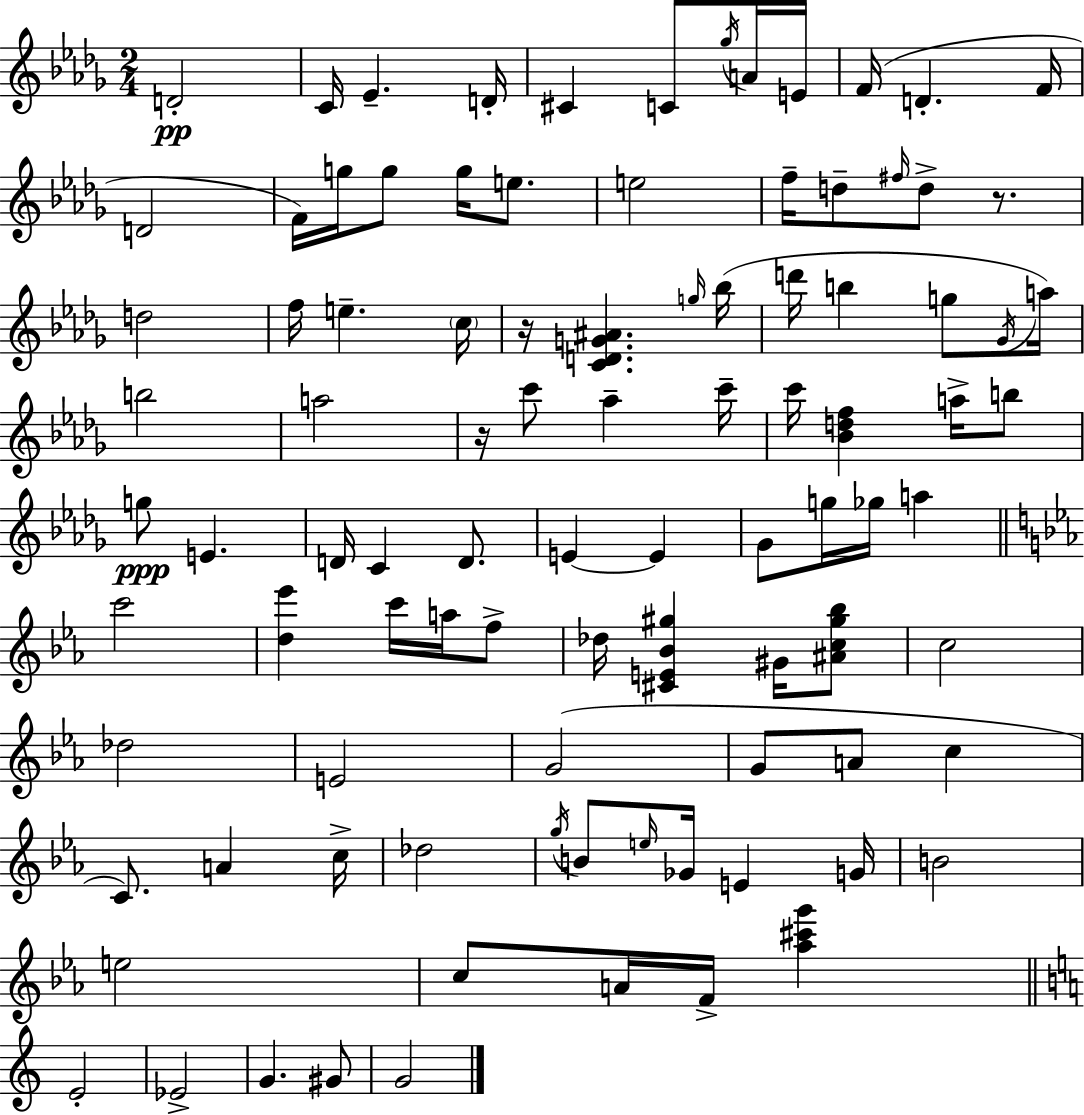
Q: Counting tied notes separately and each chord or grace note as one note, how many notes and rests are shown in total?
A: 95